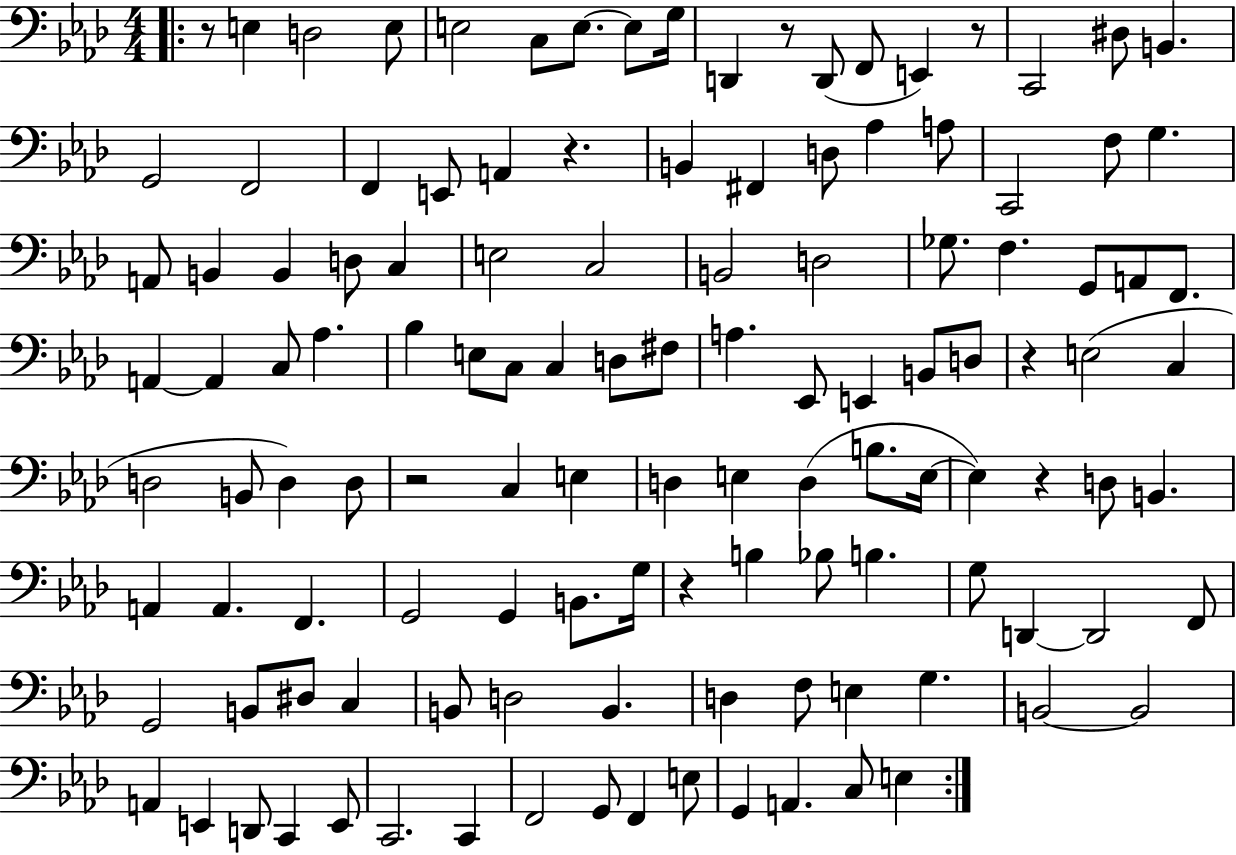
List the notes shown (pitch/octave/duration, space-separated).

R/e E3/q D3/h E3/e E3/h C3/e E3/e. E3/e G3/s D2/q R/e D2/e F2/e E2/q R/e C2/h D#3/e B2/q. G2/h F2/h F2/q E2/e A2/q R/q. B2/q F#2/q D3/e Ab3/q A3/e C2/h F3/e G3/q. A2/e B2/q B2/q D3/e C3/q E3/h C3/h B2/h D3/h Gb3/e. F3/q. G2/e A2/e F2/e. A2/q A2/q C3/e Ab3/q. Bb3/q E3/e C3/e C3/q D3/e F#3/e A3/q. Eb2/e E2/q B2/e D3/e R/q E3/h C3/q D3/h B2/e D3/q D3/e R/h C3/q E3/q D3/q E3/q D3/q B3/e. E3/s E3/q R/q D3/e B2/q. A2/q A2/q. F2/q. G2/h G2/q B2/e. G3/s R/q B3/q Bb3/e B3/q. G3/e D2/q D2/h F2/e G2/h B2/e D#3/e C3/q B2/e D3/h B2/q. D3/q F3/e E3/q G3/q. B2/h B2/h A2/q E2/q D2/e C2/q E2/e C2/h. C2/q F2/h G2/e F2/q E3/e G2/q A2/q. C3/e E3/q